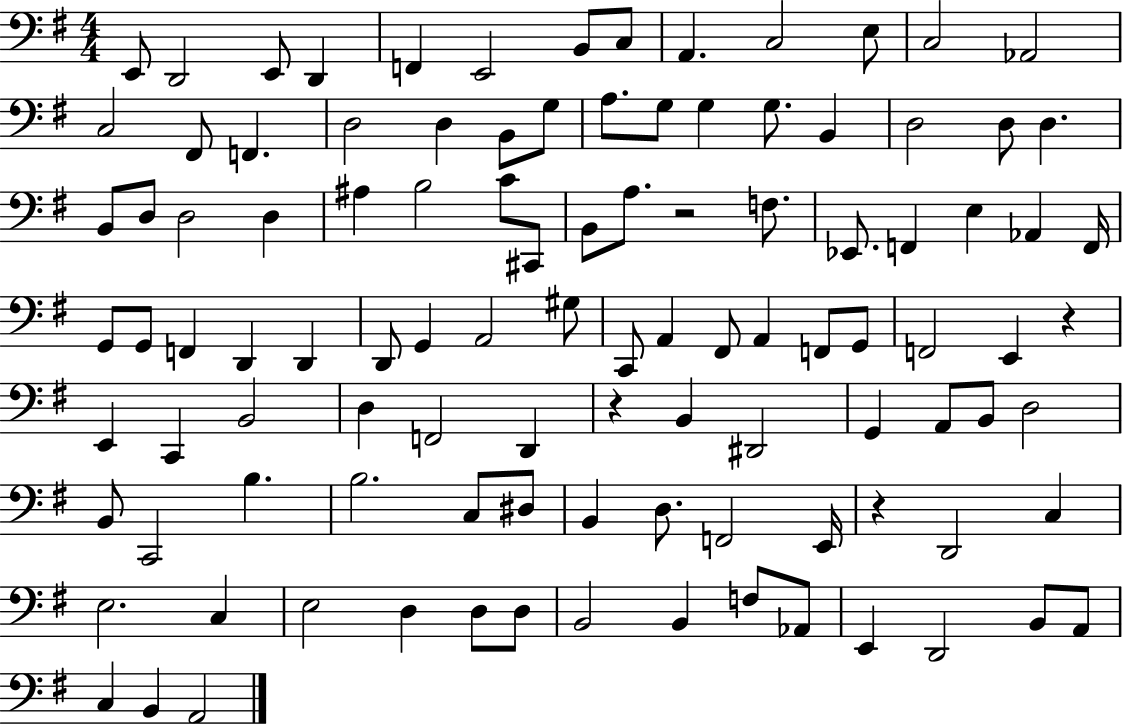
X:1
T:
M:4/4
L:1/8
K:G clef=bass
E,, D,,4 E,, D,,2 | =F,,2 E,,4 B,, C, | A,,3 C,4 E, | C,4 _A,,4 |
C,4 F,, =F,,3 | D,4 D,2 B,, G, | A,3/2 G, G,2 G,3/2 B,,2 | D,4 D, D,3 |
B,, D, D,4 D,2 | ^A,2 B,4 C ^C,, | B,, A,3/2 z4 =F,3/2 | _E,,3/2 =F,,2 =E,2 _A,,2 =F,,/2 |
G,, G,, =F,,2 D,,2 D,,2 | D,, G,,2 A,,4 ^G, | C,, A,,2 F,, A,,2 =F,, G,, | =F,,4 E,,2 z2 |
E,,2 C,,2 B,,4 | D,2 =F,,4 D,,2 | z2 B,,2 ^D,,4 | G,,2 A,, B,, D,4 |
B,, C,,4 B,3 | B,6 C, ^D, | B,,2 D,3/2 =F,,4 E,,/2 | z2 D,,4 C,2 |
E,6 C,2 | E,4 D,2 D, D, | B,,4 B,,2 =F, _A,, | E,,2 D,,4 B,, A,, |
C,2 B,,2 A,,4 |]